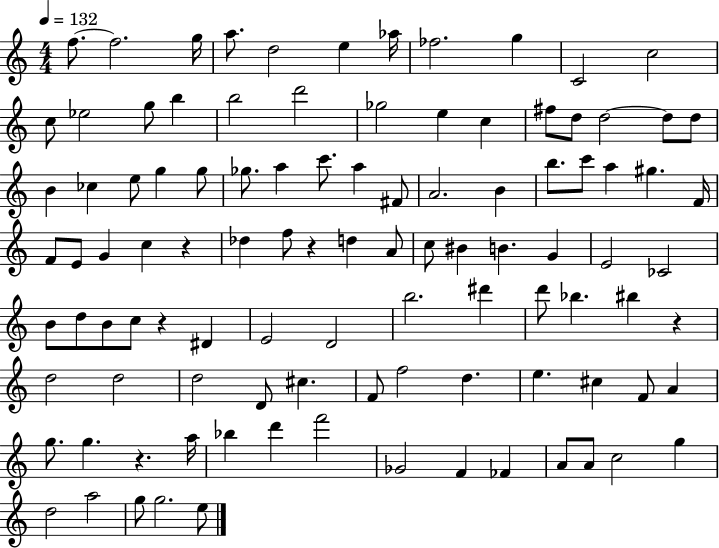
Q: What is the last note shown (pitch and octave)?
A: E5